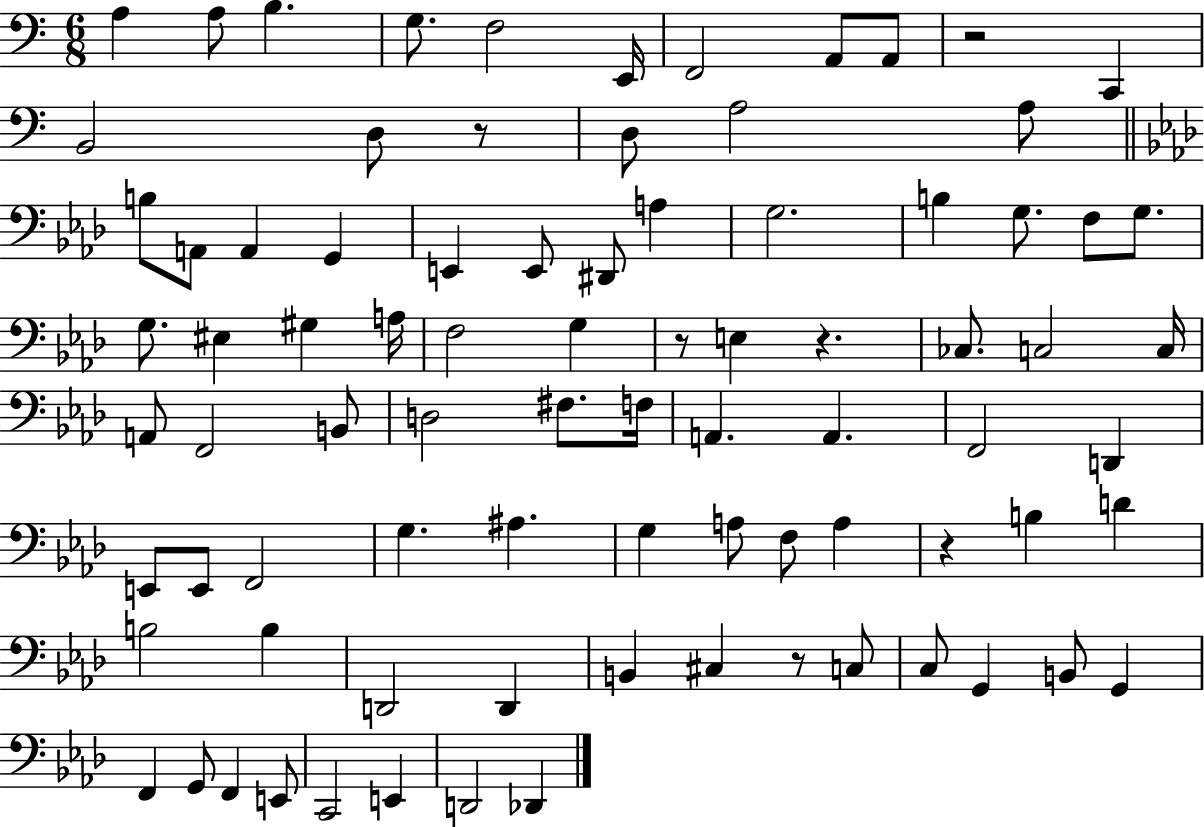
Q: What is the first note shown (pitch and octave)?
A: A3